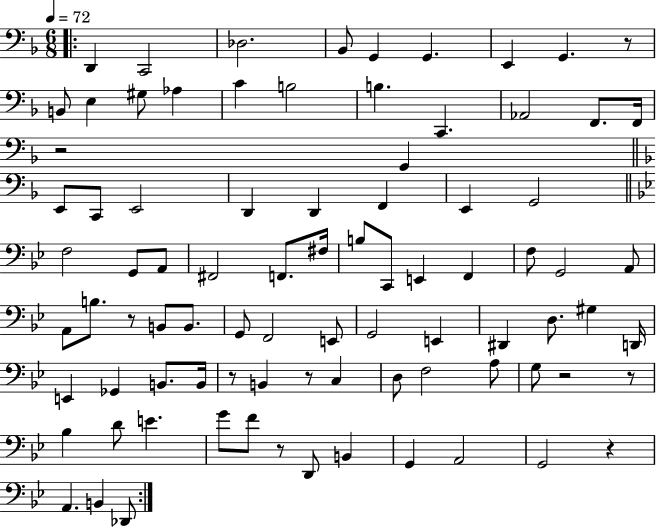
{
  \clef bass
  \numericTimeSignature
  \time 6/8
  \key f \major
  \tempo 4 = 72
  \repeat volta 2 { \bar ".|:" d,4 c,2 | des2. | bes,8 g,4 g,4. | e,4 g,4. r8 | \break b,8 e4 gis8 aes4 | c'4 b2 | b4. c,4. | aes,2 f,8. f,16 | \break r2 g,4 | \bar "||" \break \key d \minor e,8 c,8 e,2 | d,4 d,4 f,4 | e,4 g,2 | \bar "||" \break \key g \minor f2 g,8 a,8 | fis,2 f,8. fis16 | b8 c,8 e,4 f,4 | f8 g,2 a,8 | \break a,8 b8. r8 b,8 b,8. | g,8 f,2 e,8 | g,2 e,4 | dis,4 d8. gis4 d,16 | \break e,4 ges,4 b,8. b,16 | r8 b,4 r8 c4 | d8 f2 a8 | g8 r2 r8 | \break bes4 d'8 e'4. | g'8 f'8 r8 d,8 b,4 | g,4 a,2 | g,2 r4 | \break a,4. b,4 des,8 | }
}